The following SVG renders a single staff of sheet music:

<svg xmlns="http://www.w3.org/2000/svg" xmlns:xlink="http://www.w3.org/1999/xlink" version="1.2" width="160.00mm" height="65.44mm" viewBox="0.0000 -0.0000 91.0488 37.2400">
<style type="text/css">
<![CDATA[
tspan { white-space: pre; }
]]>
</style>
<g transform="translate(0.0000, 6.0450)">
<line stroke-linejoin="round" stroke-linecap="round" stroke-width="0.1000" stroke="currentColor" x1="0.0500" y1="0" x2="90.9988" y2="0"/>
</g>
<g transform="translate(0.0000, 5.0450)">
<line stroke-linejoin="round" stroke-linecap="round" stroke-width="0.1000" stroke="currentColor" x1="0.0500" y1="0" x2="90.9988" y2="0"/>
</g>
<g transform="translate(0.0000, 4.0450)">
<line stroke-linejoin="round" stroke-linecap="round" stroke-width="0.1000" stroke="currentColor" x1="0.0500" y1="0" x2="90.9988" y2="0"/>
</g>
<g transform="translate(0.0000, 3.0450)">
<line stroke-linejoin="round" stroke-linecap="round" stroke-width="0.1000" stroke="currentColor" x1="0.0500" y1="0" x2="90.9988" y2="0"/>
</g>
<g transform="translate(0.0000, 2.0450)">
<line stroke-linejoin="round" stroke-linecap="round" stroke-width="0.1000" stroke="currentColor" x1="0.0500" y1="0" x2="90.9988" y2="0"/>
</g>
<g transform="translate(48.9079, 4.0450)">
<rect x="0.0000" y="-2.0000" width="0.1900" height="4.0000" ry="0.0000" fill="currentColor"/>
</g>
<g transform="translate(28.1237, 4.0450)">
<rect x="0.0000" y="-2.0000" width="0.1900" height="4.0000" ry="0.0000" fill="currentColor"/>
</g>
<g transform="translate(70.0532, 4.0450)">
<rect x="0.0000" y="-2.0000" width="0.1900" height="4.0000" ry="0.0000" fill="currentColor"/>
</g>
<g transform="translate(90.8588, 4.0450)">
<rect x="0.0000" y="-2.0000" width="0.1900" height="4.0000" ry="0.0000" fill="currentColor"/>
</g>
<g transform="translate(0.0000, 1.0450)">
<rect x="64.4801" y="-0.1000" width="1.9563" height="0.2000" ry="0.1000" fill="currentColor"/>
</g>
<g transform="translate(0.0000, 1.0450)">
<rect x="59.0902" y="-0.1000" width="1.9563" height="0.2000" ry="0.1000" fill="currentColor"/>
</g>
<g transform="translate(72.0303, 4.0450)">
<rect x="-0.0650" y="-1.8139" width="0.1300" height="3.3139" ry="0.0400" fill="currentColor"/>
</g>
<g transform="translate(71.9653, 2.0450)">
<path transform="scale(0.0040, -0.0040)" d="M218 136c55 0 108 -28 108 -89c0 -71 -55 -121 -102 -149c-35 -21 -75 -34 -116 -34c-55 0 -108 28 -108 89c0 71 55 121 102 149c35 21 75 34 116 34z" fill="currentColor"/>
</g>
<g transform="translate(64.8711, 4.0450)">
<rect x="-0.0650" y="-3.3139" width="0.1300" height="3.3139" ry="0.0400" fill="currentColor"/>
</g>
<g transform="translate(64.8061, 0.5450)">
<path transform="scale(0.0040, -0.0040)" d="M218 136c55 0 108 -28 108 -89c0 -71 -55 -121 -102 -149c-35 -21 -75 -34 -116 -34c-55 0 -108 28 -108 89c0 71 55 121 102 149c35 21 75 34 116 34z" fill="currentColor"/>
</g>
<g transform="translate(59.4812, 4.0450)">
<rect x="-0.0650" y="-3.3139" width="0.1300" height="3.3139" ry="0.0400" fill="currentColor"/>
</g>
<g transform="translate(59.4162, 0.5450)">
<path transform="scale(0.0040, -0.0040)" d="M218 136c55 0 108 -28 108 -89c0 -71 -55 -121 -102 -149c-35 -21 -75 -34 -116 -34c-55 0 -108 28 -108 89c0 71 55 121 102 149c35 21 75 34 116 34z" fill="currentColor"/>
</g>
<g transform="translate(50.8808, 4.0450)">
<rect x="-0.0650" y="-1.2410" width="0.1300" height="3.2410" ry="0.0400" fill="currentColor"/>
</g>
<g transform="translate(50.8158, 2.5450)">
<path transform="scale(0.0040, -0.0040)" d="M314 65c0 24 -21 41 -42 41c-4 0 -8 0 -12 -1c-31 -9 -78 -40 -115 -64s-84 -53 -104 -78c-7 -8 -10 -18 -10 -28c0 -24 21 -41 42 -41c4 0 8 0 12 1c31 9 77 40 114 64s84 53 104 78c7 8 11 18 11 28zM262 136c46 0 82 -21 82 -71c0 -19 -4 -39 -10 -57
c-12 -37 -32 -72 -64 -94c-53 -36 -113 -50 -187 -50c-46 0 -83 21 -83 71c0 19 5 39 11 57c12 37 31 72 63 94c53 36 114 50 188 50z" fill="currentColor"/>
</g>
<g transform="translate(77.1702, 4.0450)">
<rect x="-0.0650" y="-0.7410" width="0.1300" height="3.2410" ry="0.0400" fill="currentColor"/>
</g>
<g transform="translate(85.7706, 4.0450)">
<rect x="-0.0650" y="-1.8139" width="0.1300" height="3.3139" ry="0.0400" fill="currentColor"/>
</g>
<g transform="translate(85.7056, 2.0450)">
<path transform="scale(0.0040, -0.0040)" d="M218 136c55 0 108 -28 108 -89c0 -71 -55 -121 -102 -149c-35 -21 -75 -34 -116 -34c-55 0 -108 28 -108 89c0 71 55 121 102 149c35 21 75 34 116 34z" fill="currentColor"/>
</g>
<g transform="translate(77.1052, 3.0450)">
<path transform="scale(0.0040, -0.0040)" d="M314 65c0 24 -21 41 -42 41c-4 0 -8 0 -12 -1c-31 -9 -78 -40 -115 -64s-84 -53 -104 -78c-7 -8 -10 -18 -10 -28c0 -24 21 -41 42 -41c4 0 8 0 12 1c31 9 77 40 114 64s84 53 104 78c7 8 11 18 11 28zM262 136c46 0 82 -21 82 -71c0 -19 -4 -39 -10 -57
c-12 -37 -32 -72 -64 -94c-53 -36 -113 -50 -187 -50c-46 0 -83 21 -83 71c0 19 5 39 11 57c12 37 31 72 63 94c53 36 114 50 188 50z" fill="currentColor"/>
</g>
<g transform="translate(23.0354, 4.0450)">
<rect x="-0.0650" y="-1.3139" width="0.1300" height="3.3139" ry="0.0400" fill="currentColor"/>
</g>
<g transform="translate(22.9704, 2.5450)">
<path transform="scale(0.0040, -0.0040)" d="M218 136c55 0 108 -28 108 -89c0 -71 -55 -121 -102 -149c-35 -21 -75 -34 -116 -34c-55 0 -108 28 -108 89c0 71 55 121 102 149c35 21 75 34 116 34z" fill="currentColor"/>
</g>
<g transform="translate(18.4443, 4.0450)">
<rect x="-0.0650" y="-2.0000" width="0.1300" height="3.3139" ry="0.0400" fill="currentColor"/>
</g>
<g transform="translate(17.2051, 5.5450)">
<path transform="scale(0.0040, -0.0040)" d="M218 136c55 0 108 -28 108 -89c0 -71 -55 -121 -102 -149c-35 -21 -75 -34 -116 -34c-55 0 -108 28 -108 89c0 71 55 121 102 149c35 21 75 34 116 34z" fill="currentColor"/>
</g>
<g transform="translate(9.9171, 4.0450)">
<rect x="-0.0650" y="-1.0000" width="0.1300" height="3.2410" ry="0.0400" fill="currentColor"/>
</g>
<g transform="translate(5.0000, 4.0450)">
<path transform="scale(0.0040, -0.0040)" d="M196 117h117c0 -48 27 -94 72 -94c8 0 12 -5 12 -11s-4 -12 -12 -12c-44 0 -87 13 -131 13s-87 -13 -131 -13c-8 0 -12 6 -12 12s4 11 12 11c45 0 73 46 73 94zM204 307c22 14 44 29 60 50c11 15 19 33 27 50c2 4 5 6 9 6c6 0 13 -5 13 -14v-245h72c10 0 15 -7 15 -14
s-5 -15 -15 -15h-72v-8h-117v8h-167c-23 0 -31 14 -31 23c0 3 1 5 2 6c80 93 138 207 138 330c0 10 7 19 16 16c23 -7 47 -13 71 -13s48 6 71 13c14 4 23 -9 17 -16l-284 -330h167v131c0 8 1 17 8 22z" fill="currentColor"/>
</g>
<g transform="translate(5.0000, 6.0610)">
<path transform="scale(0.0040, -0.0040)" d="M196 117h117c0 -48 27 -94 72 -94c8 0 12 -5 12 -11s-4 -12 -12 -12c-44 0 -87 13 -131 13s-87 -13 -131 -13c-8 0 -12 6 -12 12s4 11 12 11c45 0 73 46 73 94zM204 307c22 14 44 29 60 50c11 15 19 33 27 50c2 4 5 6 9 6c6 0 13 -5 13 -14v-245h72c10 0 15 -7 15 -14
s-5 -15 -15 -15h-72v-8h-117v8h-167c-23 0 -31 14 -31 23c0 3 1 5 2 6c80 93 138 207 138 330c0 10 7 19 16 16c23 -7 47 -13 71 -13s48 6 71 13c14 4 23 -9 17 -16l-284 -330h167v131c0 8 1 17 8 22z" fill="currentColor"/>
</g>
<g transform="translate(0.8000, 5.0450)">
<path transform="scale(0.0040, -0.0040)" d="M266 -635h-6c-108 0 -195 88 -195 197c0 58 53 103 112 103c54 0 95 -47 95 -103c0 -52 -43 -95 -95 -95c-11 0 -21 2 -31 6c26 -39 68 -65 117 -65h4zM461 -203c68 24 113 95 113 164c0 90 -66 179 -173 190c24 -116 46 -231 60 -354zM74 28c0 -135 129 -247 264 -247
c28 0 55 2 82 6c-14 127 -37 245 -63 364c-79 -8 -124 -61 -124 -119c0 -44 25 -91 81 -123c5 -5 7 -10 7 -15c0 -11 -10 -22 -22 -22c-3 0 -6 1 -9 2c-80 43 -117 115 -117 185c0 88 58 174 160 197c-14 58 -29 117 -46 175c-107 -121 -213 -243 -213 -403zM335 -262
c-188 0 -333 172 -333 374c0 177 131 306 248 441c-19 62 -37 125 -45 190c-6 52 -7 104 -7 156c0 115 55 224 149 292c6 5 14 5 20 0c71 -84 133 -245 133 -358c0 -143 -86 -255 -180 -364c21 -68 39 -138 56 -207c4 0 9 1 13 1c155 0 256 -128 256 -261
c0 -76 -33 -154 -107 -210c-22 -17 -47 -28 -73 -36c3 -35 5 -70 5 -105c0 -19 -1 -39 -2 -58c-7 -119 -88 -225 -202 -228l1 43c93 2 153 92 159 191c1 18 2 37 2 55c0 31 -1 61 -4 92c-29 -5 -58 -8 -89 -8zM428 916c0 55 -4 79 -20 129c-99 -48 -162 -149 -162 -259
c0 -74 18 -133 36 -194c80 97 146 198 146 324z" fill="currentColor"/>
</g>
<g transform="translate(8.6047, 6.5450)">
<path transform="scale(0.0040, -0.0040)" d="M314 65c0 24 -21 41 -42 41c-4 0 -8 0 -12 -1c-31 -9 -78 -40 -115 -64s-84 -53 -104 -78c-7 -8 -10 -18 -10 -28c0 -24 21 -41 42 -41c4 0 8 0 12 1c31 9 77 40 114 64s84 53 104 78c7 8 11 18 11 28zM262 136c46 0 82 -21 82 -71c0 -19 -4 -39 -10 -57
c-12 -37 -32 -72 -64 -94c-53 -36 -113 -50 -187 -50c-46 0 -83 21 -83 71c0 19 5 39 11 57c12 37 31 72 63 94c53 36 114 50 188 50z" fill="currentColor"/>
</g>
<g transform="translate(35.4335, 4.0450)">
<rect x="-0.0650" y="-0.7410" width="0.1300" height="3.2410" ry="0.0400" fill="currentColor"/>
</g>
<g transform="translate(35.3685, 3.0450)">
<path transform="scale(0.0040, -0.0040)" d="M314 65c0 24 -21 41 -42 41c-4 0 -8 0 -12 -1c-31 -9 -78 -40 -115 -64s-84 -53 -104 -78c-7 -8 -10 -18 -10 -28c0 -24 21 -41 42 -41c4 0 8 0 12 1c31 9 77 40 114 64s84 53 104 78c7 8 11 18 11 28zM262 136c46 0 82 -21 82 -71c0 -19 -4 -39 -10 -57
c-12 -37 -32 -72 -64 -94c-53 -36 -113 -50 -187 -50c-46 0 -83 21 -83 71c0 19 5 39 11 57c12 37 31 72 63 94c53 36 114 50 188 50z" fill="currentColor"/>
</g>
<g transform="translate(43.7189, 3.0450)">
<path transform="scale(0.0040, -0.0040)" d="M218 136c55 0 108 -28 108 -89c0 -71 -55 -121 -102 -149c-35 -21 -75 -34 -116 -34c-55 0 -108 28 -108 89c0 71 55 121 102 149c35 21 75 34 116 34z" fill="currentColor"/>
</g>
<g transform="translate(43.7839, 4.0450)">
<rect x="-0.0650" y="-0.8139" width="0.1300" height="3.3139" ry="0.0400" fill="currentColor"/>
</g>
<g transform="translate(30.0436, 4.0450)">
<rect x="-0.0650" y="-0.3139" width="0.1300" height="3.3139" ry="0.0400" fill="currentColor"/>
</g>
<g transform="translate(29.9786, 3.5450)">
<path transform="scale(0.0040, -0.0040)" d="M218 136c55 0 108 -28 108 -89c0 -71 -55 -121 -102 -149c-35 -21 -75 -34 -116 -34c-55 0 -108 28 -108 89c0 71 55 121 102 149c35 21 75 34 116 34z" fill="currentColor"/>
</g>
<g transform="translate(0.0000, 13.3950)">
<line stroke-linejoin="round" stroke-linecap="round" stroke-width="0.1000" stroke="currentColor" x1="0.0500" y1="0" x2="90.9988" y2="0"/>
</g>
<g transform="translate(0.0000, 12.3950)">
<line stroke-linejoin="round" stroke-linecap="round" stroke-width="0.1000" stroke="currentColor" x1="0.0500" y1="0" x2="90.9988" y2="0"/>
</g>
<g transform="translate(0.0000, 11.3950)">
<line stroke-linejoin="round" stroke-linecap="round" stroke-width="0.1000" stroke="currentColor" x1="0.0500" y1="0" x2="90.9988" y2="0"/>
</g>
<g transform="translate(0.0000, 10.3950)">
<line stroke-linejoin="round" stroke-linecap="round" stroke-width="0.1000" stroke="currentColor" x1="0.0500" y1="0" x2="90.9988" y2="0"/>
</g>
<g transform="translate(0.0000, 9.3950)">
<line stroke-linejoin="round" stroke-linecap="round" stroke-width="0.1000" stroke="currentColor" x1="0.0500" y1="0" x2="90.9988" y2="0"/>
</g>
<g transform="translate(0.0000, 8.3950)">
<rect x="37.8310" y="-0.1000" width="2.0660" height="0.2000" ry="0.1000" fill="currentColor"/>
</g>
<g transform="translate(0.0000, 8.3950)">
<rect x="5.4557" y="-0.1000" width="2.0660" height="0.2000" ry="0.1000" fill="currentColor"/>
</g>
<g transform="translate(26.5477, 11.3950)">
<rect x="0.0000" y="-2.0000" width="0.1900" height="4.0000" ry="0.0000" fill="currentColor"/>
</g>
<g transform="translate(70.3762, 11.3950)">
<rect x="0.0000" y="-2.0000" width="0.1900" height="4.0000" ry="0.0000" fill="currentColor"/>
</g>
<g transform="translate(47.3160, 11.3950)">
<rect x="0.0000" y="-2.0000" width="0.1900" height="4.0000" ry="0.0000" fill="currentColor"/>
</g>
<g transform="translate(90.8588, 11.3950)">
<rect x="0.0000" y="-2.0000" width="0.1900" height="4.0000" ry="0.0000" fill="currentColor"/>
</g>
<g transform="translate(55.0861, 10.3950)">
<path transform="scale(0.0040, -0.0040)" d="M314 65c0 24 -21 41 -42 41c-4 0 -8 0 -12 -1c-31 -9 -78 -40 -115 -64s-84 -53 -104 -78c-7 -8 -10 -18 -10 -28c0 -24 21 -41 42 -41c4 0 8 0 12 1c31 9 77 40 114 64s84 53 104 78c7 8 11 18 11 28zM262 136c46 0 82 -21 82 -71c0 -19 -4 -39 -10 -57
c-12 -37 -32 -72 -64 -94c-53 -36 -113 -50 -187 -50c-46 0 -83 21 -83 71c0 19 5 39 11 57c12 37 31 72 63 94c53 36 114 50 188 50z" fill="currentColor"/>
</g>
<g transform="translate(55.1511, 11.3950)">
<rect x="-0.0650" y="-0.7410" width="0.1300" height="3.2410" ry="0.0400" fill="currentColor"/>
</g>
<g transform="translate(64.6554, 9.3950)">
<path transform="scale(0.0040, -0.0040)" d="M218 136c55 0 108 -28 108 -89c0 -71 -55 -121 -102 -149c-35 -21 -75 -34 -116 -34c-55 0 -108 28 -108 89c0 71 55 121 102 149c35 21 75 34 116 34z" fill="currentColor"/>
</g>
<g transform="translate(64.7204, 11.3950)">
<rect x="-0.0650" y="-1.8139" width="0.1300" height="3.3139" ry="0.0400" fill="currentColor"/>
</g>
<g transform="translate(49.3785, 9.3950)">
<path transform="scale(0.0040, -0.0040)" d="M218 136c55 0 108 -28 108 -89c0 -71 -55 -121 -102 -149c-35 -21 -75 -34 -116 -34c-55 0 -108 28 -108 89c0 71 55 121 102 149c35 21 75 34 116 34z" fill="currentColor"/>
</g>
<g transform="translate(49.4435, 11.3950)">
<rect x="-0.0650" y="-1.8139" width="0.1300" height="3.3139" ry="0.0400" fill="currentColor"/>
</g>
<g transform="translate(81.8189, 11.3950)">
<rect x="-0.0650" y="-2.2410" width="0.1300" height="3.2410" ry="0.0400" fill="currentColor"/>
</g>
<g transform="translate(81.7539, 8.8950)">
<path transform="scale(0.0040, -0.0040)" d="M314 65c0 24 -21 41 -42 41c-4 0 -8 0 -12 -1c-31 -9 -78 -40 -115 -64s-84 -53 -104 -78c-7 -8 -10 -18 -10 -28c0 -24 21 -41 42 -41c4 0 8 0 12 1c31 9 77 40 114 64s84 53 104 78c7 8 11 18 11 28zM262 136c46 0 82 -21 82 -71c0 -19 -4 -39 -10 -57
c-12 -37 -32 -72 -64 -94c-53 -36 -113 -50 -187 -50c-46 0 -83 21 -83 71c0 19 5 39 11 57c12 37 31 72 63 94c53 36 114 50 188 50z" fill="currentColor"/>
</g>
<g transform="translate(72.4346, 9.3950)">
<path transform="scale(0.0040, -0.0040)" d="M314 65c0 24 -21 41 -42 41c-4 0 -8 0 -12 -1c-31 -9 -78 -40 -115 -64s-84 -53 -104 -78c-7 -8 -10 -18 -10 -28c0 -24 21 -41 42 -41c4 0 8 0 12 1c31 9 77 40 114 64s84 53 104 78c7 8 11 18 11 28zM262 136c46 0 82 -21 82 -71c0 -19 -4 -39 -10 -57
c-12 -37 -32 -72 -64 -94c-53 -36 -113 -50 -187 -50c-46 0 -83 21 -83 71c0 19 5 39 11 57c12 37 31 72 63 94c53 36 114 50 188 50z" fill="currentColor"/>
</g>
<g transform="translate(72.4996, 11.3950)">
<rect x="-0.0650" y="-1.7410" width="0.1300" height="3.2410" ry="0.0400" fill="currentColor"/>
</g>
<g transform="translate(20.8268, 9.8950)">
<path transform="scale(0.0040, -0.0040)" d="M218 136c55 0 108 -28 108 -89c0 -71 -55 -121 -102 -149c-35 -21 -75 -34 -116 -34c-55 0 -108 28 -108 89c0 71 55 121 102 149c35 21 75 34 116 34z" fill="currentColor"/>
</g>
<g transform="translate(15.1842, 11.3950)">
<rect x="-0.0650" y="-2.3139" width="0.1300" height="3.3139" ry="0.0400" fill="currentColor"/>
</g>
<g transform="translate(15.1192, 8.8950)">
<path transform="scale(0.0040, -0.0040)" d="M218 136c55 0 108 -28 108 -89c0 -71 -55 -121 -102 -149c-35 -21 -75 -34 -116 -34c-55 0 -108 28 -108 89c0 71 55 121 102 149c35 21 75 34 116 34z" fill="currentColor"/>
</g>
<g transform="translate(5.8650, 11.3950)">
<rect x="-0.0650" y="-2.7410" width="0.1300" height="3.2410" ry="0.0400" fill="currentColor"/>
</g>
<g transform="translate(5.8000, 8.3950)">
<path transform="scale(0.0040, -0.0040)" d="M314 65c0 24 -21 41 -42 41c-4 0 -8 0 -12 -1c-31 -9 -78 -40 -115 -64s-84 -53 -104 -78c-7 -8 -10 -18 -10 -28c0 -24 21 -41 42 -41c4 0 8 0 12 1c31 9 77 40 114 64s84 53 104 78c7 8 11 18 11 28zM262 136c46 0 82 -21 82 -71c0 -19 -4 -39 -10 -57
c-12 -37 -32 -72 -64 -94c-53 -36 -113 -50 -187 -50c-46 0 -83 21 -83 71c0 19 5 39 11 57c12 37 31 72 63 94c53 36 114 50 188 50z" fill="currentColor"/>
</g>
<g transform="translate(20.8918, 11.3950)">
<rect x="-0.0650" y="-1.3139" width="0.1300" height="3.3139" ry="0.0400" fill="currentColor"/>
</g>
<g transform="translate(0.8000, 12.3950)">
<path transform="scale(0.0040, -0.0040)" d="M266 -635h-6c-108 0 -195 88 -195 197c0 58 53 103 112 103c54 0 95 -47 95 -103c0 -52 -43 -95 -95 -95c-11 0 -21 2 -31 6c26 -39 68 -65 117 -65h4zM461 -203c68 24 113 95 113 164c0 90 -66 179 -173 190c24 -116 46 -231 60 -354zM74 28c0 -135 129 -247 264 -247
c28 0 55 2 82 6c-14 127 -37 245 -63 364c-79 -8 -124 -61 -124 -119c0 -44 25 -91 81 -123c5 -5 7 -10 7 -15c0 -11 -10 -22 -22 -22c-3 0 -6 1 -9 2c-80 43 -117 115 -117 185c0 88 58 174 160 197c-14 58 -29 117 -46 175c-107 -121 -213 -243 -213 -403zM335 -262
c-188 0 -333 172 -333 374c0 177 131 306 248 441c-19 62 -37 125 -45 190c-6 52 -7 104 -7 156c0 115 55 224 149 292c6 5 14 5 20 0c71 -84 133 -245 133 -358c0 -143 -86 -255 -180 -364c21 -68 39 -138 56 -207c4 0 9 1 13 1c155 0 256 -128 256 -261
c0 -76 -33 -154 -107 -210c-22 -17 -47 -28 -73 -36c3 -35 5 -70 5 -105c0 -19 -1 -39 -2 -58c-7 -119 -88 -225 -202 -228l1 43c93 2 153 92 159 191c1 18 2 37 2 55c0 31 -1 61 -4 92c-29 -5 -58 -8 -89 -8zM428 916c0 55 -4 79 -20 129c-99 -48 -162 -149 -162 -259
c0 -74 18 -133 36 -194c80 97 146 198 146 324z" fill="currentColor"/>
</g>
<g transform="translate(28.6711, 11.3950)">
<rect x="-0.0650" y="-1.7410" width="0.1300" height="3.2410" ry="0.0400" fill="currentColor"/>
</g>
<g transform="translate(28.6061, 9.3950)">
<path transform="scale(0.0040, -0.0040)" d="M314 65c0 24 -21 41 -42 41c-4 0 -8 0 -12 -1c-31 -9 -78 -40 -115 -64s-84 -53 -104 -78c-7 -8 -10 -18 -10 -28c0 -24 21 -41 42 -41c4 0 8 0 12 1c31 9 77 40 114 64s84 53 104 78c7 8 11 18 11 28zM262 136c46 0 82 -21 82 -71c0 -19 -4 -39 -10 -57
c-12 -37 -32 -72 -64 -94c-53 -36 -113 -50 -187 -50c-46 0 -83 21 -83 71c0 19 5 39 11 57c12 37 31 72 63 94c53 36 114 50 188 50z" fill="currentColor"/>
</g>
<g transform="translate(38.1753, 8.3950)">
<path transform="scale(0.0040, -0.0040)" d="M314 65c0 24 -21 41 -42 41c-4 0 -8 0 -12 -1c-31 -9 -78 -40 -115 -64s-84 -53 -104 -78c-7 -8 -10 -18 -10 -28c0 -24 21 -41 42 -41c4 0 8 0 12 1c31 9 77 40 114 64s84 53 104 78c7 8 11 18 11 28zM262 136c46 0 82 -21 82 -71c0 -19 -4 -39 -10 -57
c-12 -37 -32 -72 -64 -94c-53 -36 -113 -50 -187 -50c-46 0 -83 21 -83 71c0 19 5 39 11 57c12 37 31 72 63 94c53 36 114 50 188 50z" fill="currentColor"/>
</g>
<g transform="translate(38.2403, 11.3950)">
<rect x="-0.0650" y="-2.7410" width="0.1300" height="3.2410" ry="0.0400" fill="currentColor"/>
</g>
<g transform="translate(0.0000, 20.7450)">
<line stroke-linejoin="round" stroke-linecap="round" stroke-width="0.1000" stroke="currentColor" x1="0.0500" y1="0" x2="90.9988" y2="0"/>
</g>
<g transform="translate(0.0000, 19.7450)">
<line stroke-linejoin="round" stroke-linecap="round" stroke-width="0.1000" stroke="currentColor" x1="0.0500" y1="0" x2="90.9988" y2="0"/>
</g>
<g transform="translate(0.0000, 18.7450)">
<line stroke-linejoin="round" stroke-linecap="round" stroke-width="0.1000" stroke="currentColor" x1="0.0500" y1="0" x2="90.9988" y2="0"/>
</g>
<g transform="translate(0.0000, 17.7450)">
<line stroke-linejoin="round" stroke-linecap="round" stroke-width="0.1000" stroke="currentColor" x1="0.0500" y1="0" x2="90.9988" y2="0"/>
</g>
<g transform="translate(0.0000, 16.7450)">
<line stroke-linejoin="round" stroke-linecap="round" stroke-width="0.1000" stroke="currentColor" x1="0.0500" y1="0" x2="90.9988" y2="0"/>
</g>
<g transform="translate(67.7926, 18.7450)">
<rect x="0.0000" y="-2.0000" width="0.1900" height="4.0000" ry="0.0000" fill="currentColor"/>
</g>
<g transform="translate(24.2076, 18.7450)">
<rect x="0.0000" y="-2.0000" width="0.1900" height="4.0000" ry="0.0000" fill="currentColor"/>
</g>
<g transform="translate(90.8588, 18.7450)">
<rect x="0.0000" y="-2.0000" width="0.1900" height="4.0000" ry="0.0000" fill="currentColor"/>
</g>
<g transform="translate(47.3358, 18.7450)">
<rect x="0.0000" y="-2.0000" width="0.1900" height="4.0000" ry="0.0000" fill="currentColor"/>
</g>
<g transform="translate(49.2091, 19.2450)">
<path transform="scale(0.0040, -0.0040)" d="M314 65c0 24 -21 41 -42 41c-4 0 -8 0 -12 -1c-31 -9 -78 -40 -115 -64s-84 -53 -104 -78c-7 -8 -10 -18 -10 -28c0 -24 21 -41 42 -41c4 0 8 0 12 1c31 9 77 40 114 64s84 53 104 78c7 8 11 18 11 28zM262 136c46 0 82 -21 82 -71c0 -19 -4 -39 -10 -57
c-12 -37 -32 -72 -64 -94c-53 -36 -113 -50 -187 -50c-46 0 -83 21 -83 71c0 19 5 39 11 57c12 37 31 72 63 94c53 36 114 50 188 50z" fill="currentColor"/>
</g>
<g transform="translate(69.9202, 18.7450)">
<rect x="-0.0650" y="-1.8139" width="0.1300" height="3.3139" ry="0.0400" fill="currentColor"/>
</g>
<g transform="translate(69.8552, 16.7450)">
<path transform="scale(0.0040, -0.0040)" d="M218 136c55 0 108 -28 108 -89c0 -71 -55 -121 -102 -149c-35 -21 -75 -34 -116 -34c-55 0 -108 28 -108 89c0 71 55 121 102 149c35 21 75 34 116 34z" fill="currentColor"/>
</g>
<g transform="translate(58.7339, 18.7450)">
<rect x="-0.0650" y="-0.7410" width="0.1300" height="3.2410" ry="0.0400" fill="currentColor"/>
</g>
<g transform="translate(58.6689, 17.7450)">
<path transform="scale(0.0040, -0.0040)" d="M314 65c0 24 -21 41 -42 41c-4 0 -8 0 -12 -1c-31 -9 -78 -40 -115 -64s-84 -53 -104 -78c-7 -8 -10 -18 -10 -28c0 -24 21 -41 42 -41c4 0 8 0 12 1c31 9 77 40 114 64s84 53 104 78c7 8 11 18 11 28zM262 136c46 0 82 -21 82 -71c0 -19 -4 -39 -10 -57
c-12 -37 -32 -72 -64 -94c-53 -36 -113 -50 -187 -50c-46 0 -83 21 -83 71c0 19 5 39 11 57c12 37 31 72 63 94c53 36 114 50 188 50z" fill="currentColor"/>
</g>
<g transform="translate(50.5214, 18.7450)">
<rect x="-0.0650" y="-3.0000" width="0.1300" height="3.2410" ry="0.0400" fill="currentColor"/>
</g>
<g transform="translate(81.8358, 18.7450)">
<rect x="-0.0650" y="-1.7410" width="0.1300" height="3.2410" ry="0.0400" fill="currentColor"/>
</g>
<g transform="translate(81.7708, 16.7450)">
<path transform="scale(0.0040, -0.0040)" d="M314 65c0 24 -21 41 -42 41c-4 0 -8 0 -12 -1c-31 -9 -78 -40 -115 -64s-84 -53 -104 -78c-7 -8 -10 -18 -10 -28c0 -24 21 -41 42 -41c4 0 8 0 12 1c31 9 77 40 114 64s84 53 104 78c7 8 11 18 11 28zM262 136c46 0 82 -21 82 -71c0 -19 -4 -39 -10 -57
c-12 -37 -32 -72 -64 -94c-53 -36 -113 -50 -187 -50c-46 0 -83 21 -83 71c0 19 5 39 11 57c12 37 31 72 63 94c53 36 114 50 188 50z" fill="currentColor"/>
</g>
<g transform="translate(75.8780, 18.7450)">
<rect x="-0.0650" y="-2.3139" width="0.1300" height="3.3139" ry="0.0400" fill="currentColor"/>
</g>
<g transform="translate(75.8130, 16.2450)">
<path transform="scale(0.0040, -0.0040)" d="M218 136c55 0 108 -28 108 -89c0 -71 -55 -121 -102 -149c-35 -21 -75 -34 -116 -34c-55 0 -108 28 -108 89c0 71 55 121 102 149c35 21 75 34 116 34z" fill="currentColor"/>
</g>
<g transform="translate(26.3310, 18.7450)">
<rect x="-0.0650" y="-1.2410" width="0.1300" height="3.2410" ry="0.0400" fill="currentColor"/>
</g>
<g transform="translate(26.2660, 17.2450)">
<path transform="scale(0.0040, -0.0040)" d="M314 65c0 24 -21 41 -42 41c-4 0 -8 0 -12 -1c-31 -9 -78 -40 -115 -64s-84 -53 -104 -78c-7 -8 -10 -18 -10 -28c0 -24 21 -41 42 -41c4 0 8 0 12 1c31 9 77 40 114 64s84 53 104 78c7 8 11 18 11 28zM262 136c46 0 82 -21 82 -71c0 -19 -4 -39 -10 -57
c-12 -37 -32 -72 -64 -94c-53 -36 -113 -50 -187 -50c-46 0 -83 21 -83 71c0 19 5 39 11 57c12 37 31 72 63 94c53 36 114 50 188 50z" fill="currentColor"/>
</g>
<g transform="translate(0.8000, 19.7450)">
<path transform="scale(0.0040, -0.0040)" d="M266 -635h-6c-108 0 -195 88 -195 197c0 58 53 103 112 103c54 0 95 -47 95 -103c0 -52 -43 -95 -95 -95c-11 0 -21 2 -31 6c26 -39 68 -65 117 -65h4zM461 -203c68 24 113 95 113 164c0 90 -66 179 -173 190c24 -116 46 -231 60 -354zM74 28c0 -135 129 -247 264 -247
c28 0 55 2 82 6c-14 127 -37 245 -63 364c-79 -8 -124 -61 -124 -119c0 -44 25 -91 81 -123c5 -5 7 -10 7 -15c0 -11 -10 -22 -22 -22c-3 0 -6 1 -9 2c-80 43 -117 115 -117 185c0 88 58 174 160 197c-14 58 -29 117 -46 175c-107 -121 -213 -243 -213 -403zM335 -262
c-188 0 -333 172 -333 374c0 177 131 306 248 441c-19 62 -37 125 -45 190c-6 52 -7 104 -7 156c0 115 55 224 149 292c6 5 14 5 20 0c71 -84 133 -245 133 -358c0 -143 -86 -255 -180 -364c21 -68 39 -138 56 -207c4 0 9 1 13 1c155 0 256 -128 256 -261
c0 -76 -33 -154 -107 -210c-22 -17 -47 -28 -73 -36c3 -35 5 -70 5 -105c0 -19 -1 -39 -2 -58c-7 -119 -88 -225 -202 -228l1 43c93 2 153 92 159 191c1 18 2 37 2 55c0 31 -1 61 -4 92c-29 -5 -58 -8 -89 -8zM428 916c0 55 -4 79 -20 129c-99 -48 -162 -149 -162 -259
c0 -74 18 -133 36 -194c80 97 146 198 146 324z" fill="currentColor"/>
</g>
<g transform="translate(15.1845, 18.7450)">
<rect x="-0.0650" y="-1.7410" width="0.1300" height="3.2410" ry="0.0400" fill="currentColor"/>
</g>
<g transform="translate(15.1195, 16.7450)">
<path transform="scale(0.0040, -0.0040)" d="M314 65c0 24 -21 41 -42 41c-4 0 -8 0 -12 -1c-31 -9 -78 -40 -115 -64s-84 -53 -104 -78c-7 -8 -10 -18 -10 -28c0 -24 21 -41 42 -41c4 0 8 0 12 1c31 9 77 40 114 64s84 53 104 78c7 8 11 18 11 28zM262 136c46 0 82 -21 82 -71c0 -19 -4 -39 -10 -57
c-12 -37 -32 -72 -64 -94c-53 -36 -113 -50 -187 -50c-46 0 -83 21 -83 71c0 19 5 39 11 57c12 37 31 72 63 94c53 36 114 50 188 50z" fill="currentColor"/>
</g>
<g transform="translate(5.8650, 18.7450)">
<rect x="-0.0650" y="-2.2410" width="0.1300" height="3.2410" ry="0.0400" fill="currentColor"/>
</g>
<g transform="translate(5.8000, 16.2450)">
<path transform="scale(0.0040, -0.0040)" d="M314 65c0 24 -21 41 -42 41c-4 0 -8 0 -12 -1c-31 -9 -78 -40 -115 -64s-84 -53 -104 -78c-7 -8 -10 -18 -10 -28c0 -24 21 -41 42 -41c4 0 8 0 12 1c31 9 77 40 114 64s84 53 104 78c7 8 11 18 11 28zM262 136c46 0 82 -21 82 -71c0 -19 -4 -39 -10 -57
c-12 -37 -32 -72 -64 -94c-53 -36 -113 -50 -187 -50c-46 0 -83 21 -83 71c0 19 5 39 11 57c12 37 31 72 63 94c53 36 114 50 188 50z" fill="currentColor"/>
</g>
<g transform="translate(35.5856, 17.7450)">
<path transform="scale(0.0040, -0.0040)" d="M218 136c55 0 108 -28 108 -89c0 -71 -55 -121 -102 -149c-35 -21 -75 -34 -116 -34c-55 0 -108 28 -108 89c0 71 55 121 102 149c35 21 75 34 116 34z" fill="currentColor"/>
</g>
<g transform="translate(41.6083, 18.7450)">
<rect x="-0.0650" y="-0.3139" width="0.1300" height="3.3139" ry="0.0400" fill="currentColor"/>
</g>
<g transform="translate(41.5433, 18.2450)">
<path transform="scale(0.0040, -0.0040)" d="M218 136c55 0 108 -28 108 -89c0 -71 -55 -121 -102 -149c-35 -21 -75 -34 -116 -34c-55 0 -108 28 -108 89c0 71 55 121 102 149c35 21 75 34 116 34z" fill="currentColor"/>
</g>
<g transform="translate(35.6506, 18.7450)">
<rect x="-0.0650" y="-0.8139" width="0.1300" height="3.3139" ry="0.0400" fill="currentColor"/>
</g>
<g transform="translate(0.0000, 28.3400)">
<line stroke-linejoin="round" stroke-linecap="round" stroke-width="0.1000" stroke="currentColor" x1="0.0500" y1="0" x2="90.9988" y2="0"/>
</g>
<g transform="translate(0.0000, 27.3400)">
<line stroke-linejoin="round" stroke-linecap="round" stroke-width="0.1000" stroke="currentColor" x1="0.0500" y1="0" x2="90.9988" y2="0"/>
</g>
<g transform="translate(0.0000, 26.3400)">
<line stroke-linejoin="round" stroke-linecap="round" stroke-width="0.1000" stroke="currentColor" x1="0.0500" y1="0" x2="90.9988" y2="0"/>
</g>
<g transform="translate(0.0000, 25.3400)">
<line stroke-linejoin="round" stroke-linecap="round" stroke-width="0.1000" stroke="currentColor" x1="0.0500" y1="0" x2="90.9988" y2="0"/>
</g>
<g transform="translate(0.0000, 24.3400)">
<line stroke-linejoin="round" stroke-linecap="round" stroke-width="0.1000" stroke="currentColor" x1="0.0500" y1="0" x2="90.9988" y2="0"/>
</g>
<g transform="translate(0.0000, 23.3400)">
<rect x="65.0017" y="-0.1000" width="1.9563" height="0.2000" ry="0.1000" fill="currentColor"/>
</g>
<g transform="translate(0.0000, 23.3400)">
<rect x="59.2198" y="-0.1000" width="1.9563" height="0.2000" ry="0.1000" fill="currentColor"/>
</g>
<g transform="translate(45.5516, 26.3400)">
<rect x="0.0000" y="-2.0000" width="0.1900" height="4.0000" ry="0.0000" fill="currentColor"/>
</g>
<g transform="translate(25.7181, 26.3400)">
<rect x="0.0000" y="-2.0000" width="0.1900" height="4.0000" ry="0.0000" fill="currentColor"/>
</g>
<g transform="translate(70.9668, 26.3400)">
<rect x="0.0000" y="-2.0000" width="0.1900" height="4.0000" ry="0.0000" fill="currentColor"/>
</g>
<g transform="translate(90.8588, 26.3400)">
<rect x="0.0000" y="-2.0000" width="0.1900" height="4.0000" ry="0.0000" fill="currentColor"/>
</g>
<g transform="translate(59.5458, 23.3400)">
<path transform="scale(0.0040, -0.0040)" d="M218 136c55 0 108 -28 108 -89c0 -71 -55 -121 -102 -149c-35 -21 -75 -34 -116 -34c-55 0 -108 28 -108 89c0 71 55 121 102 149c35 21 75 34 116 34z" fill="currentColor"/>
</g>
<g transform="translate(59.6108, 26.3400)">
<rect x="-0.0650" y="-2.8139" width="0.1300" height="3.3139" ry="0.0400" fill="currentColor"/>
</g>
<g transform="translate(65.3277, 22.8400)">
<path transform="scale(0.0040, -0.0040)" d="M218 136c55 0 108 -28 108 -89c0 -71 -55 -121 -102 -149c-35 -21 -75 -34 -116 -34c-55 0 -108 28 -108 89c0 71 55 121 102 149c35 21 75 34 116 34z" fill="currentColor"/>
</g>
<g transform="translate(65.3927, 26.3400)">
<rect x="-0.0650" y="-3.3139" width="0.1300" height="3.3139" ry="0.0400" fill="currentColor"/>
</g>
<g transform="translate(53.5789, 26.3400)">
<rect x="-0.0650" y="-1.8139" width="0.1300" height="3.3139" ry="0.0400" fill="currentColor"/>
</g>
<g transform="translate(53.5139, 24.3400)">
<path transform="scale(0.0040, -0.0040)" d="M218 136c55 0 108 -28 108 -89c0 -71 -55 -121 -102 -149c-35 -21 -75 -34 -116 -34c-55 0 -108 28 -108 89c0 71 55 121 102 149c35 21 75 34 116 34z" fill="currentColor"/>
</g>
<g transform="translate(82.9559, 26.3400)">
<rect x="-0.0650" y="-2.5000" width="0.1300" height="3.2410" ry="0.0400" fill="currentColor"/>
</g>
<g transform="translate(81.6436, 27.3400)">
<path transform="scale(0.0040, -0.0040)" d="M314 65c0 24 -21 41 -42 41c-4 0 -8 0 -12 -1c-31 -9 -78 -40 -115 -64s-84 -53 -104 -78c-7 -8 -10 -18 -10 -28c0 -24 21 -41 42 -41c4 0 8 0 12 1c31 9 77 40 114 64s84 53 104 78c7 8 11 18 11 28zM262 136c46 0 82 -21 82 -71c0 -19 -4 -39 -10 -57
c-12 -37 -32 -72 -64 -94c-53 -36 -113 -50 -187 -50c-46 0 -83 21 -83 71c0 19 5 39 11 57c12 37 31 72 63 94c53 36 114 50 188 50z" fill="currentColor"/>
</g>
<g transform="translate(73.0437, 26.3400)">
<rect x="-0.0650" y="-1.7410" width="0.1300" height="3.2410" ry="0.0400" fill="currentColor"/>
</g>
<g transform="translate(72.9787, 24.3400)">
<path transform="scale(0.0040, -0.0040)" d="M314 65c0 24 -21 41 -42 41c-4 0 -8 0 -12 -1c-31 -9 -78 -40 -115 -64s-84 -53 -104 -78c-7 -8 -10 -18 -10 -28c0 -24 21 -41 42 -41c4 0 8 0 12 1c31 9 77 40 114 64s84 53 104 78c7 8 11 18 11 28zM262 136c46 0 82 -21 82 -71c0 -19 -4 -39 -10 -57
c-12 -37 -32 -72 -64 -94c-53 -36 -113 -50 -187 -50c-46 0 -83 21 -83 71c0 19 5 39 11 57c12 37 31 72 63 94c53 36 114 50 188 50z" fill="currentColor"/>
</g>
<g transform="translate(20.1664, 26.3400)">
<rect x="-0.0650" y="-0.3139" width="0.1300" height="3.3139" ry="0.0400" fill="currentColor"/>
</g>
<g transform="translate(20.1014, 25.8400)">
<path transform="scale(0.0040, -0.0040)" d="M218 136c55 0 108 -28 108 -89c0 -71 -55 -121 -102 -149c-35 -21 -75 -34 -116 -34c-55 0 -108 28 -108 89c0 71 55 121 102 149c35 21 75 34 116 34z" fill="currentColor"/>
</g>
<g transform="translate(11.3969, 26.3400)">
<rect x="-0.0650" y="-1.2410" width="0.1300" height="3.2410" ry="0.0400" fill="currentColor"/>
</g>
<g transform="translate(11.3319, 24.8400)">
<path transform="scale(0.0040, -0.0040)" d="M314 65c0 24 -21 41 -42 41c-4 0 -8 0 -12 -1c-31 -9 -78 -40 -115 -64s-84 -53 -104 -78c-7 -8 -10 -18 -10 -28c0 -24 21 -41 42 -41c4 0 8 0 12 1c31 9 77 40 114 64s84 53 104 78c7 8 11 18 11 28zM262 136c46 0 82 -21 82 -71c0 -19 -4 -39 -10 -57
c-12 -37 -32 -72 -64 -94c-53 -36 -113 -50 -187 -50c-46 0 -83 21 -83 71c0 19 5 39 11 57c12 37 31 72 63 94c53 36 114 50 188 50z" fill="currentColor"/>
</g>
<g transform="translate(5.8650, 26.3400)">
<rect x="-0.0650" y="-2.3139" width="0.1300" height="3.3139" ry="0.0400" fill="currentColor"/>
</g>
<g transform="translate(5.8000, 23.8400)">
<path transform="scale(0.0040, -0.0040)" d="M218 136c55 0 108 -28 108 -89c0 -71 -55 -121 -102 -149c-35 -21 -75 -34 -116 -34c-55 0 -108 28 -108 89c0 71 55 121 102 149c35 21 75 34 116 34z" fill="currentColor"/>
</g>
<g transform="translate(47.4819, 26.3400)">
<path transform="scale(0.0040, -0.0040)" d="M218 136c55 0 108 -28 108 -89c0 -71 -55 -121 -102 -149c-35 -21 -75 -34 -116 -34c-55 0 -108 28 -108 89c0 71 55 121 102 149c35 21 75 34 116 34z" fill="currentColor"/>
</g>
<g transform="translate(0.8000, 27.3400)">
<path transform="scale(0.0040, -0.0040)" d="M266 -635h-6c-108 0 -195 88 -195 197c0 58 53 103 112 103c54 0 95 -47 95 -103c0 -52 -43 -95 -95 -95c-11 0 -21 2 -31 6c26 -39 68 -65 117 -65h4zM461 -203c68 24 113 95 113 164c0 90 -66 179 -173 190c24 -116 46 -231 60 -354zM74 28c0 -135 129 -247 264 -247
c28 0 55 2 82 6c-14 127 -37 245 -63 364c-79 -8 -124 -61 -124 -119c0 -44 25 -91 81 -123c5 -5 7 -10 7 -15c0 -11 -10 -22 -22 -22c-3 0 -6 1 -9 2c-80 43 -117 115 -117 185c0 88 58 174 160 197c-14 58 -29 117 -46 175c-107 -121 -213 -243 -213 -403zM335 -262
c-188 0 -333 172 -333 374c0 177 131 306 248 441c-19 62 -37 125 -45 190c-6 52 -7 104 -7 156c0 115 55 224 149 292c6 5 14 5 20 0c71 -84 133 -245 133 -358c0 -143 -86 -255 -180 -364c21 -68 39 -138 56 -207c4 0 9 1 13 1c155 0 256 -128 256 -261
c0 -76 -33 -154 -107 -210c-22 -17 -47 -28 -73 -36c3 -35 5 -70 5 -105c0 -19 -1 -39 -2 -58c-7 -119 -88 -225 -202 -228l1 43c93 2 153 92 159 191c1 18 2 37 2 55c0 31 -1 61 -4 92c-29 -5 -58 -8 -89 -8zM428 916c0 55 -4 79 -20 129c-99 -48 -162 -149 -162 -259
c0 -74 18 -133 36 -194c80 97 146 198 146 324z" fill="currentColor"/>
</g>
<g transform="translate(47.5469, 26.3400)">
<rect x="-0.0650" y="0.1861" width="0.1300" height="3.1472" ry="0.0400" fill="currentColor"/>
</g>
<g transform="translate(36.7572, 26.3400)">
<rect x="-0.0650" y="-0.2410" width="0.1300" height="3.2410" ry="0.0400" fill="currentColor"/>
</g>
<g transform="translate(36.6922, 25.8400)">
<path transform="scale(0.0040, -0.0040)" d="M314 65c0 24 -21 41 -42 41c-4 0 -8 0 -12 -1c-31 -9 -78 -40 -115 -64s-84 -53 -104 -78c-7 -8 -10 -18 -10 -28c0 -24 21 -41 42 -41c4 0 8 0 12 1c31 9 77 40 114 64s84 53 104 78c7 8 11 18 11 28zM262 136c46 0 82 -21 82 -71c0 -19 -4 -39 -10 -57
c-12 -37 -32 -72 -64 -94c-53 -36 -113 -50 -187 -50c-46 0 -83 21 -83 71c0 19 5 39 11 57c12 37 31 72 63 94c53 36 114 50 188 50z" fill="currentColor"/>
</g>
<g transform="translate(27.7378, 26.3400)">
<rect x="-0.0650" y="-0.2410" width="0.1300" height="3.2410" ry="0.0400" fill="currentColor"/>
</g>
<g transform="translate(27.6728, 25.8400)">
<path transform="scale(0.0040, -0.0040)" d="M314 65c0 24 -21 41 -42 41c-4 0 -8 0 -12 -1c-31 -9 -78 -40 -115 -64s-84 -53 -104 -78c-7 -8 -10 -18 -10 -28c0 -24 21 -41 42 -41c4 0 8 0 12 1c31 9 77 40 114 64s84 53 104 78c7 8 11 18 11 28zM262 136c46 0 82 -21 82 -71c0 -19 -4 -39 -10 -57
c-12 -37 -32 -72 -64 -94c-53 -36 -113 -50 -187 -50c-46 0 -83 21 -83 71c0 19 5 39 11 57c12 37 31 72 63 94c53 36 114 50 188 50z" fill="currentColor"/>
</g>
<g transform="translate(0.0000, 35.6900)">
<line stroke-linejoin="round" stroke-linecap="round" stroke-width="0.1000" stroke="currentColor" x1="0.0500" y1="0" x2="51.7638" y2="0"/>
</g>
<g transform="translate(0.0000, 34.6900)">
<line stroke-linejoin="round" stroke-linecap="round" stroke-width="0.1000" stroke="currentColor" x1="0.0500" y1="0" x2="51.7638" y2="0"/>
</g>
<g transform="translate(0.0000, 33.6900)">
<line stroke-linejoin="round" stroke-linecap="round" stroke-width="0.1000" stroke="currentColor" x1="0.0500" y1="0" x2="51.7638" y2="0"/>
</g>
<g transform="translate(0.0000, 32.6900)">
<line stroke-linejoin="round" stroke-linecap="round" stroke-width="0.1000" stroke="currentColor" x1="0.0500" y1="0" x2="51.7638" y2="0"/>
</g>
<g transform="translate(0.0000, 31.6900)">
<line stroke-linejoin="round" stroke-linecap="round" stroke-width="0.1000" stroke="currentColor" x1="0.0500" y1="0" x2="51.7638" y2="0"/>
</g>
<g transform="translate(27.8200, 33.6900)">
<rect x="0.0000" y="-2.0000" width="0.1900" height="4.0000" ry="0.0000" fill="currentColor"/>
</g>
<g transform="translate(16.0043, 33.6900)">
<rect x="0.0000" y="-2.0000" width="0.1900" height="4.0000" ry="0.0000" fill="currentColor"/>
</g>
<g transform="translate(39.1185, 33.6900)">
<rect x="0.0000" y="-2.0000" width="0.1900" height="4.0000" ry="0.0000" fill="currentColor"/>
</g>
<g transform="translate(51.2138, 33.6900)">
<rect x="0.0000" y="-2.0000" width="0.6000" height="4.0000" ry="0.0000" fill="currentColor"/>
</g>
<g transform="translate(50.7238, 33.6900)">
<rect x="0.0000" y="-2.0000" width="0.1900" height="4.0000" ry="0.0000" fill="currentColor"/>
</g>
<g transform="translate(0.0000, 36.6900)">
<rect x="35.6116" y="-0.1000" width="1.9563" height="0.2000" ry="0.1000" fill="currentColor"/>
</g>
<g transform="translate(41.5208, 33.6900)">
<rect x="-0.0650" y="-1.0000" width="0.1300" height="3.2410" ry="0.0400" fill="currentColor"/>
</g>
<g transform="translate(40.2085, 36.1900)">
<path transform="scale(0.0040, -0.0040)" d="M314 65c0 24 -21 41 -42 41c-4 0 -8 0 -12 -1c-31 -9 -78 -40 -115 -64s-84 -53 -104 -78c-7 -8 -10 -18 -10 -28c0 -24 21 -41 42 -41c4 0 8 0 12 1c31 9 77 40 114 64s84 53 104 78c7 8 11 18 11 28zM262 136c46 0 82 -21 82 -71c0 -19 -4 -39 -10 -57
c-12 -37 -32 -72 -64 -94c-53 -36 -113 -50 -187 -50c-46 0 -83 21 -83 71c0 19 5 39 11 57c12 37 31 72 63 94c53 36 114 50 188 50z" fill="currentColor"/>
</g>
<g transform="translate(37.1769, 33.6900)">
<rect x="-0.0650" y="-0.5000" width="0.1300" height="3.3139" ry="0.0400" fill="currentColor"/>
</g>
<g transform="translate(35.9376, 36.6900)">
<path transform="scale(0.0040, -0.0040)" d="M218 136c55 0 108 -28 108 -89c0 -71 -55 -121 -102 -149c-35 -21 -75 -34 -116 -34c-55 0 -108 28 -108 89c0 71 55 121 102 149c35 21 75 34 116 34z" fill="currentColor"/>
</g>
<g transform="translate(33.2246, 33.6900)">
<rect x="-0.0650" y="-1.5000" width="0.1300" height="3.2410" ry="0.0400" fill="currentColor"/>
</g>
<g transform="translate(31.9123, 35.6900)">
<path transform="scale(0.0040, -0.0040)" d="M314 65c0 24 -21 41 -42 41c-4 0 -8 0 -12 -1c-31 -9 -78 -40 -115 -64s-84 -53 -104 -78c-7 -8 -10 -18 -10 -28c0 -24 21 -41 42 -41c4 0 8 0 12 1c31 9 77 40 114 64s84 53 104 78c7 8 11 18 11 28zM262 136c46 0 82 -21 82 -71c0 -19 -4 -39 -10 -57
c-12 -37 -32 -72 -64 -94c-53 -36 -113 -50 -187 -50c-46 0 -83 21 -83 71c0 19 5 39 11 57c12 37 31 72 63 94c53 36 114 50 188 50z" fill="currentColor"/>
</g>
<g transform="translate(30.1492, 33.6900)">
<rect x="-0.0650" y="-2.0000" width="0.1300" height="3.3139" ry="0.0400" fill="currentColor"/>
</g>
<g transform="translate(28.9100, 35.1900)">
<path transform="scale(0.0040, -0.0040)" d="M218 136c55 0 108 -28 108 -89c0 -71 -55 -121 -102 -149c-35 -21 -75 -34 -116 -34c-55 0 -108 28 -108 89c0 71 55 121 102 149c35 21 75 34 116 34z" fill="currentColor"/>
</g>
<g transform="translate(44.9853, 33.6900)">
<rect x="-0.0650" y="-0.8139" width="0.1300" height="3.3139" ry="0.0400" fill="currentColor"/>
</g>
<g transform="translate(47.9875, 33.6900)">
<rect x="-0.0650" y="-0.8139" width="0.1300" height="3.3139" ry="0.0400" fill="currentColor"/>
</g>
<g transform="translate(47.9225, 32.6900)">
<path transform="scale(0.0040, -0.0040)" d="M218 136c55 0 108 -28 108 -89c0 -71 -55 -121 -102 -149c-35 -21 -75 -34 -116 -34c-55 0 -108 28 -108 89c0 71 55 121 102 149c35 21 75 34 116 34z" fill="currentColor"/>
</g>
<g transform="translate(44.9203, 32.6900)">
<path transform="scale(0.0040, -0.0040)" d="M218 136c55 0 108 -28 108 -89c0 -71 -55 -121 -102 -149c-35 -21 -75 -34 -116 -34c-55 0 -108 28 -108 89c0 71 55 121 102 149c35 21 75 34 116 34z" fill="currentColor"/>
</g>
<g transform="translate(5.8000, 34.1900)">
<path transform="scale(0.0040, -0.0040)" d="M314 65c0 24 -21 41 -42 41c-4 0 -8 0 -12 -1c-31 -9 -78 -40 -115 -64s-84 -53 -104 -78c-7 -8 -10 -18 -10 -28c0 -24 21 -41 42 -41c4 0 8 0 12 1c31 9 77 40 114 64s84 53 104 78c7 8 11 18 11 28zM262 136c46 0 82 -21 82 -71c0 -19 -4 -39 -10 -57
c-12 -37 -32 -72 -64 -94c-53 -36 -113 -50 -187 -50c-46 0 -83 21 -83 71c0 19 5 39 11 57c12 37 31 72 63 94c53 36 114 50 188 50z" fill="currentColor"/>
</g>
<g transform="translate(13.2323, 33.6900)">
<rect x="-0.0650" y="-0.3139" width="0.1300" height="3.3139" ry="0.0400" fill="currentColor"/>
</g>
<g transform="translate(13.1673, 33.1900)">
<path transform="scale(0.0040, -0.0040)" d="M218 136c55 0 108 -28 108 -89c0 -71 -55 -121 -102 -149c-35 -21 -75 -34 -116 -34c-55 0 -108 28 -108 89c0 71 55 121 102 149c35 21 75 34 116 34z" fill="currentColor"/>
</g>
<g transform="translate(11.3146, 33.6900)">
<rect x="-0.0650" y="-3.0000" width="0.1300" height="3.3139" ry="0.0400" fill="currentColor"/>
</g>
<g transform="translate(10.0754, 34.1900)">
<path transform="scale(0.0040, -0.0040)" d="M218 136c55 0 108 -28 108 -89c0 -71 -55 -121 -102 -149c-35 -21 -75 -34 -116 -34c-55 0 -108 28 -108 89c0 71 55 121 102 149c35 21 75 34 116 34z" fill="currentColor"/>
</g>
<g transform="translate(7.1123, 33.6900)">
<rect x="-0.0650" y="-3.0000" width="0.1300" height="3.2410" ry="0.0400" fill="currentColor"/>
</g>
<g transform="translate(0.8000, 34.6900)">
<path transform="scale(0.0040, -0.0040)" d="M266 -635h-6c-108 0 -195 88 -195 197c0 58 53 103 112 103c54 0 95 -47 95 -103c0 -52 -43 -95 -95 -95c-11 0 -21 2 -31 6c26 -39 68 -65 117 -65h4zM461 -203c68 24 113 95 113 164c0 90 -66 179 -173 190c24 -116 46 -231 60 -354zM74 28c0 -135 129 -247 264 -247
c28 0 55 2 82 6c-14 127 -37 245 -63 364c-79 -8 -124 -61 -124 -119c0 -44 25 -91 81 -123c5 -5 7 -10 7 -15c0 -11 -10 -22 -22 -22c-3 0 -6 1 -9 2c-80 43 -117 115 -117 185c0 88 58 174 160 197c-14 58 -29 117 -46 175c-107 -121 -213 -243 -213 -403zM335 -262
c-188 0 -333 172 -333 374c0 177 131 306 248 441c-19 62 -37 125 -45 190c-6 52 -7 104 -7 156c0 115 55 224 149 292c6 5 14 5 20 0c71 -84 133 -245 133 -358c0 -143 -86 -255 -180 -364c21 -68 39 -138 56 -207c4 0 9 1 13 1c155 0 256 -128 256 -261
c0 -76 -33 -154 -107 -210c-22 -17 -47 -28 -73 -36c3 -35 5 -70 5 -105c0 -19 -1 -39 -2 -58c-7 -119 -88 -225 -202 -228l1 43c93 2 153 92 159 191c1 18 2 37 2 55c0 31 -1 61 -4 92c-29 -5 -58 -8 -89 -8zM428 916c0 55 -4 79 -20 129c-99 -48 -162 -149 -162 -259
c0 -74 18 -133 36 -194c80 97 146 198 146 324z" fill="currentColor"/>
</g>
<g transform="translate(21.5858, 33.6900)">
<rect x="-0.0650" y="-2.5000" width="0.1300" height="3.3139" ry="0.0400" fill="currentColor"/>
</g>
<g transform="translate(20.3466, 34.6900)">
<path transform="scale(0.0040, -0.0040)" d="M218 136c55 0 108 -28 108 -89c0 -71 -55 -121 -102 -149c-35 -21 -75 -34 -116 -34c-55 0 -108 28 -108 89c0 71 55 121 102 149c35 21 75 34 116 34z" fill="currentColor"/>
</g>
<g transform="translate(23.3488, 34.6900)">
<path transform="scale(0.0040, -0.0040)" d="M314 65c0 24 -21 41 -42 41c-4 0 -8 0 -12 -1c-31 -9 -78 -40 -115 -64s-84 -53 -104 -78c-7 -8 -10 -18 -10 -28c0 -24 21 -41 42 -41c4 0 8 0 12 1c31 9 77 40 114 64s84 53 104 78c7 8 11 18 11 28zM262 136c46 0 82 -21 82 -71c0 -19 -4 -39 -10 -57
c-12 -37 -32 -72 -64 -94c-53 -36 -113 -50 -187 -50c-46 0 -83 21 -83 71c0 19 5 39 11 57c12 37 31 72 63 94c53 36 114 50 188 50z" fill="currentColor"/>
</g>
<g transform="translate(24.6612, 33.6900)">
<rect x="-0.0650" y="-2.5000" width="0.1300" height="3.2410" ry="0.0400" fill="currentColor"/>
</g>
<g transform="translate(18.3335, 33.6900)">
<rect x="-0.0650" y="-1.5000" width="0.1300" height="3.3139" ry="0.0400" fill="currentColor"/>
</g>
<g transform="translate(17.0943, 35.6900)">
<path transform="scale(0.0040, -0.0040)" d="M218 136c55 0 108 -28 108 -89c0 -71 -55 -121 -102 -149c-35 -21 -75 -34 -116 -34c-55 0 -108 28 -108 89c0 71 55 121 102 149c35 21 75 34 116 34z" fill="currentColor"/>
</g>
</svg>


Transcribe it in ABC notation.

X:1
T:
M:4/4
L:1/8
K:C
D4 F2 e2 | c2 d4 d2 | e4 b2 b2 | f2 d4 f2 |
a4 g2 e2 | f4 a4 | f2 d4 f2 | f4 g4 |
g4 f4 | e4 d2 c2 | A4 d4 | f2 g2 f4 |
g2 e4 c2 | c4 c4 | B2 f2 a2 b2 | f4 G4 |
A4 A2 c2 | E2 G2 G4 | F2 E4 C2 | D4 d2 d2 |]